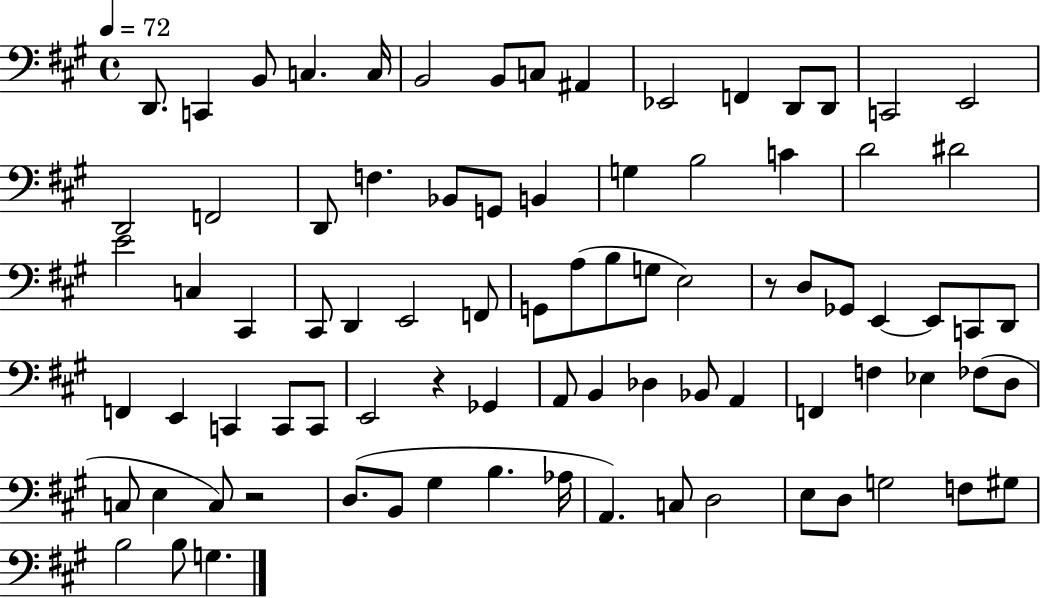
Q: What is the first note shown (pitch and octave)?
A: D2